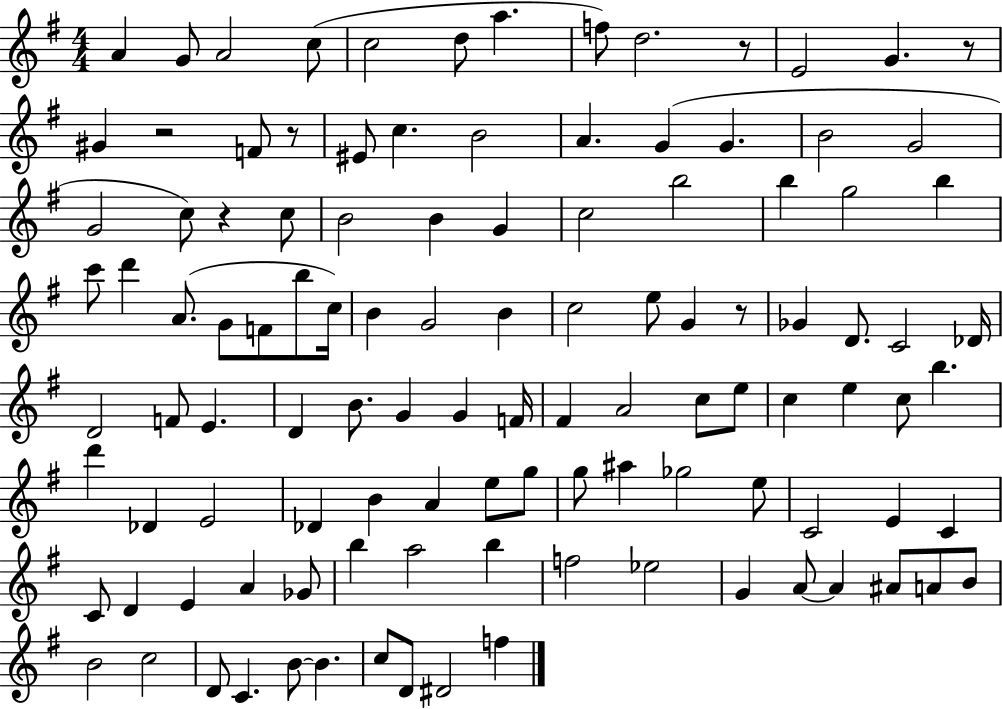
{
  \clef treble
  \numericTimeSignature
  \time 4/4
  \key g \major
  a'4 g'8 a'2 c''8( | c''2 d''8 a''4. | f''8) d''2. r8 | e'2 g'4. r8 | \break gis'4 r2 f'8 r8 | eis'8 c''4. b'2 | a'4. g'4( g'4. | b'2 g'2 | \break g'2 c''8) r4 c''8 | b'2 b'4 g'4 | c''2 b''2 | b''4 g''2 b''4 | \break c'''8 d'''4 a'8.( g'8 f'8 b''8 c''16) | b'4 g'2 b'4 | c''2 e''8 g'4 r8 | ges'4 d'8. c'2 des'16 | \break d'2 f'8 e'4. | d'4 b'8. g'4 g'4 f'16 | fis'4 a'2 c''8 e''8 | c''4 e''4 c''8 b''4. | \break d'''4 des'4 e'2 | des'4 b'4 a'4 e''8 g''8 | g''8 ais''4 ges''2 e''8 | c'2 e'4 c'4 | \break c'8 d'4 e'4 a'4 ges'8 | b''4 a''2 b''4 | f''2 ees''2 | g'4 a'8~ a'4 ais'8 a'8 b'8 | \break b'2 c''2 | d'8 c'4. b'8~ b'4. | c''8 d'8 dis'2 f''4 | \bar "|."
}